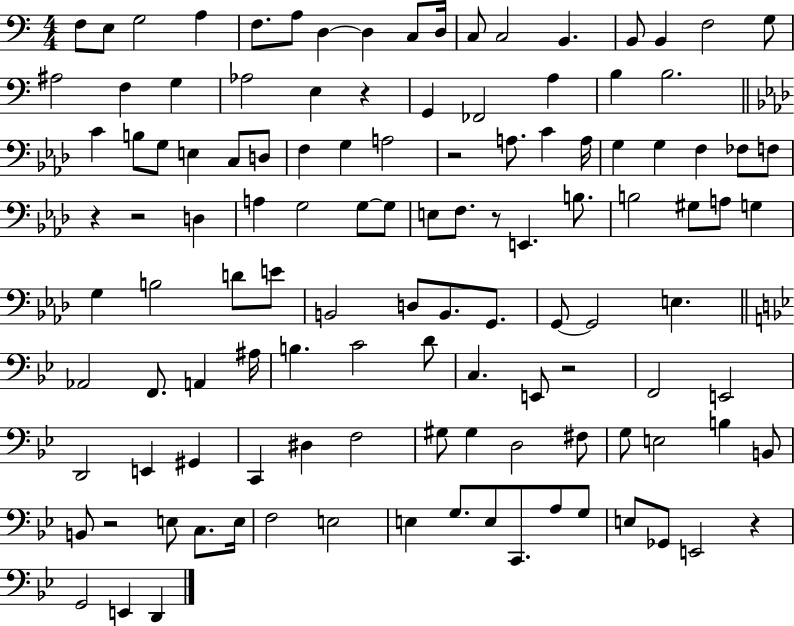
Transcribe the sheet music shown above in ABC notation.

X:1
T:
M:4/4
L:1/8
K:C clef=bass
F, E, G,4 A,2 | F,3/2 A, D,2- D,2 C, D,/2 | C, C,4 B,,3 | B,, B,,2 F,4 G, |
^A,4 F,2 G,2 | _A,4 E,2 z2 | G,,2 _F,,4 A,2 | B,2 B,6 ||
K:Fm clef=bass
C2 =B, G, =E,2 C, =D, | F,2 G,2 =A,4 | z4 =A,3/2 C2 =A,/2 | G,2 G,2 F,2 _F, =F, |
z2 z4 =D,2 | =A,2 G,4 G,- G, | =E, F,3/2 z =E,,3 =B,3/2 | =B,4 ^G, =A, =G,2 |
G,2 =B,4 =D =E | =B,,4 =D, =B,,3/2 G,,3/2 | G,,- G,,4 =E,3 ||
K:Gm clef=bass
_A,,4 F,,3/2 =A,,2 ^A,/2 | =B,3 C4 D | C,3 =E,, z4 | F,,4 =E,,4 |
D,,4 =E,,2 ^G,,2 | C,,2 ^D,2 F,4 | ^G, ^G,2 D,4 ^F, | G, =E,4 =B,2 =B,, |
=B,, z4 =E, C,3/2 =E,/2 | F,4 =E,4 | =E,2 G,3/2 =E, C,,3/2 A, G, | =E, _G,, =E,,4 z2 |
G,,4 =E,,2 D,,2 |]